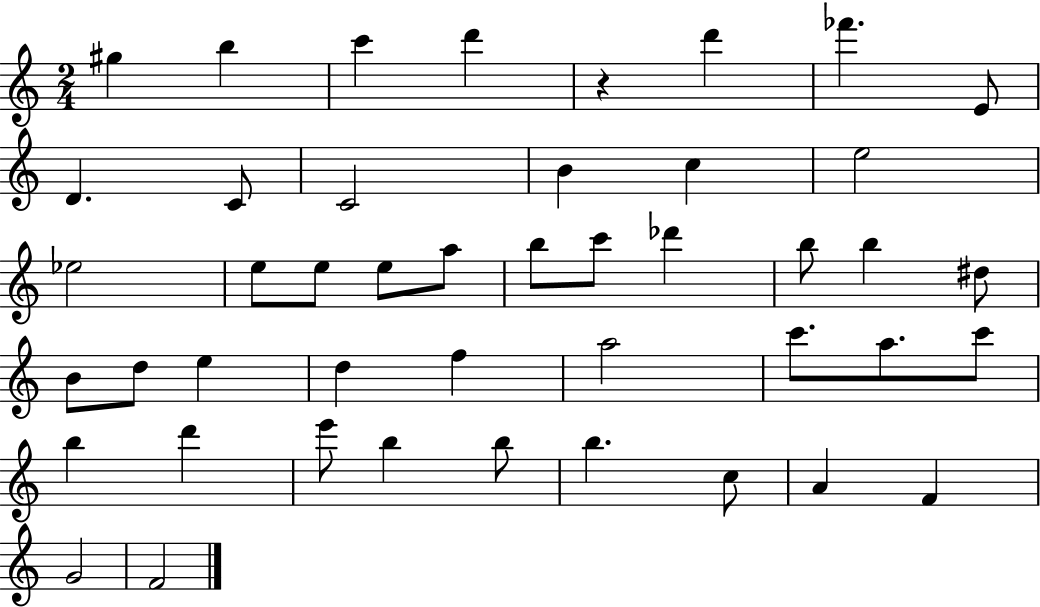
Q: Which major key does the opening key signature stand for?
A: C major